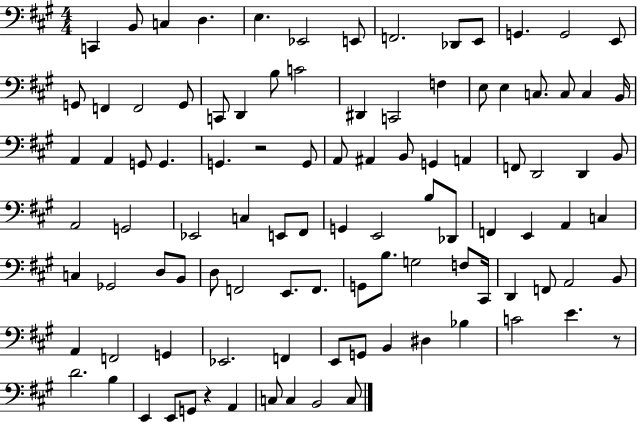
{
  \clef bass
  \numericTimeSignature
  \time 4/4
  \key a \major
  c,4 b,8 c4 d4. | e4. ees,2 e,8 | f,2. des,8 e,8 | g,4. g,2 e,8 | \break g,8 f,4 f,2 g,8 | c,8 d,4 b8 c'2 | dis,4 c,2 f4 | e8 e4 c8. c8 c4 b,16 | \break a,4 a,4 g,8 g,4. | g,4. r2 g,8 | a,8 ais,4 b,8 g,4 a,4 | f,8 d,2 d,4 b,8 | \break a,2 g,2 | ees,2 c4 e,8 fis,8 | g,4 e,2 b8 des,8 | f,4 e,4 a,4 c4 | \break c4 ges,2 d8 b,8 | d8 f,2 e,8. f,8. | g,8 b8. g2 f8 cis,16 | d,4 f,8 a,2 b,8 | \break a,4 f,2 g,4 | ees,2. f,4 | e,8 g,8 b,4 dis4 bes4 | c'2 e'4. r8 | \break d'2. b4 | e,4 e,8 g,8 r4 a,4 | c8 c4 b,2 c8 | \bar "|."
}